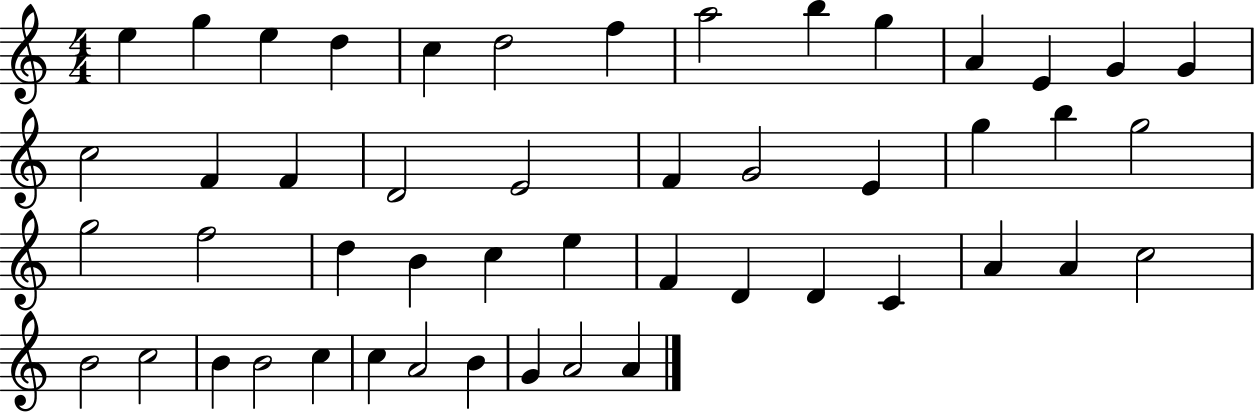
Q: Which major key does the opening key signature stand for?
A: C major